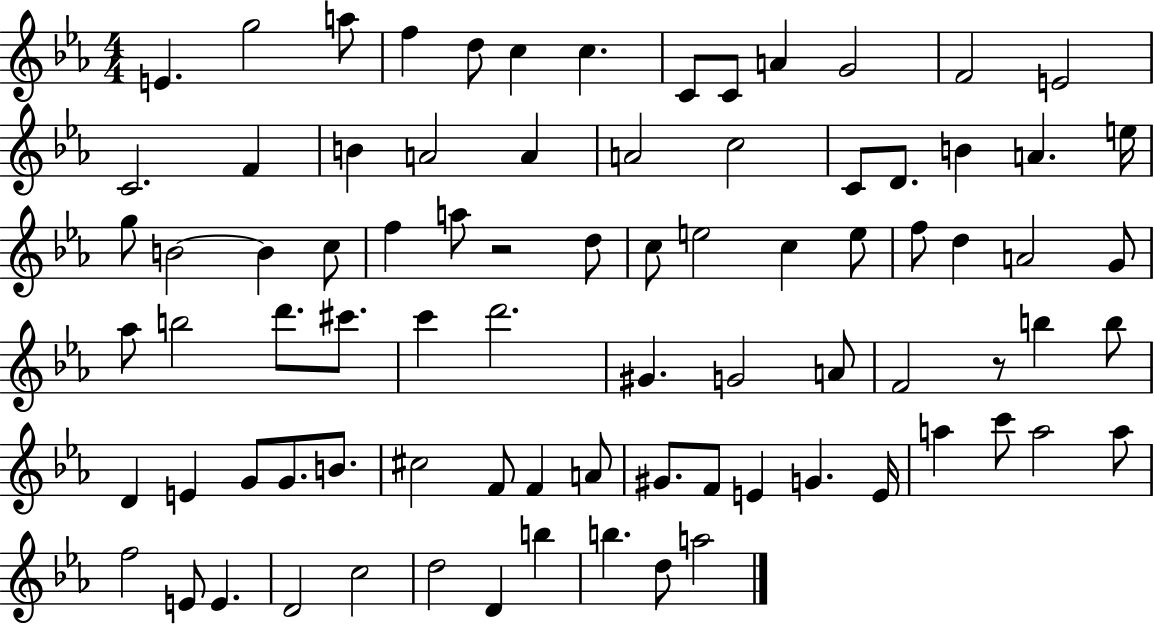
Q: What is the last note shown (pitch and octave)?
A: A5